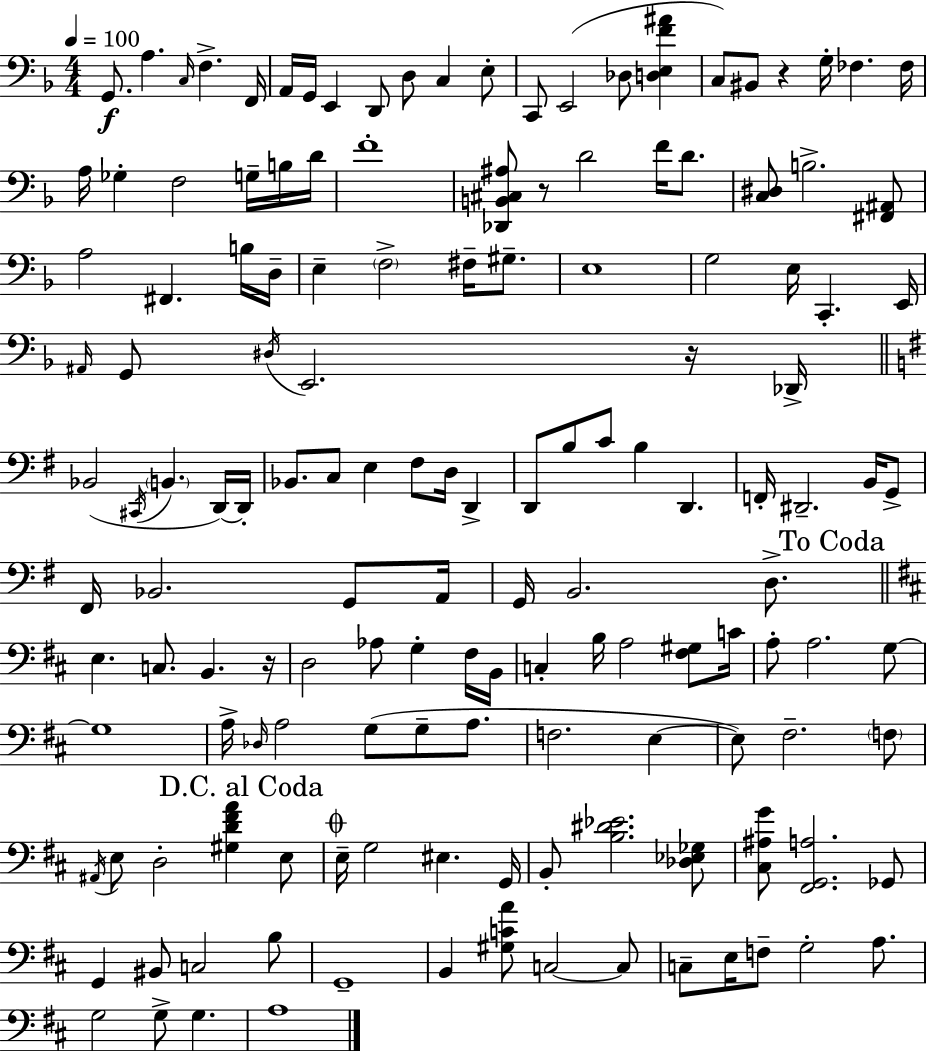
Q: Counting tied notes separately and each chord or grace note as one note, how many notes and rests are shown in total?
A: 145